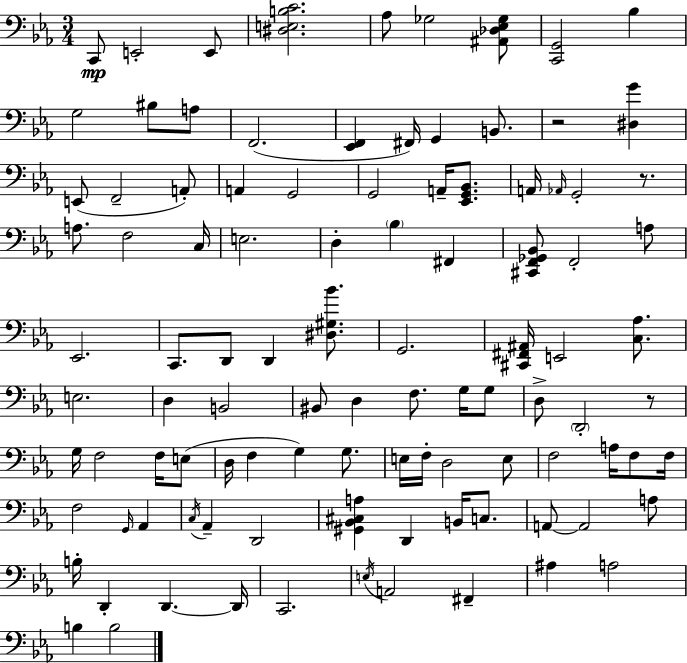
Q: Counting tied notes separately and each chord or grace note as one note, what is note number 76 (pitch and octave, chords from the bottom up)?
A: G2